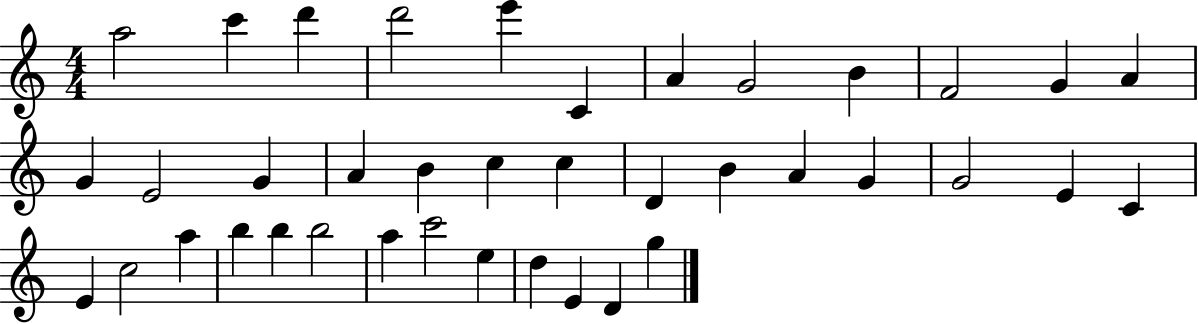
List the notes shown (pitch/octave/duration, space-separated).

A5/h C6/q D6/q D6/h E6/q C4/q A4/q G4/h B4/q F4/h G4/q A4/q G4/q E4/h G4/q A4/q B4/q C5/q C5/q D4/q B4/q A4/q G4/q G4/h E4/q C4/q E4/q C5/h A5/q B5/q B5/q B5/h A5/q C6/h E5/q D5/q E4/q D4/q G5/q